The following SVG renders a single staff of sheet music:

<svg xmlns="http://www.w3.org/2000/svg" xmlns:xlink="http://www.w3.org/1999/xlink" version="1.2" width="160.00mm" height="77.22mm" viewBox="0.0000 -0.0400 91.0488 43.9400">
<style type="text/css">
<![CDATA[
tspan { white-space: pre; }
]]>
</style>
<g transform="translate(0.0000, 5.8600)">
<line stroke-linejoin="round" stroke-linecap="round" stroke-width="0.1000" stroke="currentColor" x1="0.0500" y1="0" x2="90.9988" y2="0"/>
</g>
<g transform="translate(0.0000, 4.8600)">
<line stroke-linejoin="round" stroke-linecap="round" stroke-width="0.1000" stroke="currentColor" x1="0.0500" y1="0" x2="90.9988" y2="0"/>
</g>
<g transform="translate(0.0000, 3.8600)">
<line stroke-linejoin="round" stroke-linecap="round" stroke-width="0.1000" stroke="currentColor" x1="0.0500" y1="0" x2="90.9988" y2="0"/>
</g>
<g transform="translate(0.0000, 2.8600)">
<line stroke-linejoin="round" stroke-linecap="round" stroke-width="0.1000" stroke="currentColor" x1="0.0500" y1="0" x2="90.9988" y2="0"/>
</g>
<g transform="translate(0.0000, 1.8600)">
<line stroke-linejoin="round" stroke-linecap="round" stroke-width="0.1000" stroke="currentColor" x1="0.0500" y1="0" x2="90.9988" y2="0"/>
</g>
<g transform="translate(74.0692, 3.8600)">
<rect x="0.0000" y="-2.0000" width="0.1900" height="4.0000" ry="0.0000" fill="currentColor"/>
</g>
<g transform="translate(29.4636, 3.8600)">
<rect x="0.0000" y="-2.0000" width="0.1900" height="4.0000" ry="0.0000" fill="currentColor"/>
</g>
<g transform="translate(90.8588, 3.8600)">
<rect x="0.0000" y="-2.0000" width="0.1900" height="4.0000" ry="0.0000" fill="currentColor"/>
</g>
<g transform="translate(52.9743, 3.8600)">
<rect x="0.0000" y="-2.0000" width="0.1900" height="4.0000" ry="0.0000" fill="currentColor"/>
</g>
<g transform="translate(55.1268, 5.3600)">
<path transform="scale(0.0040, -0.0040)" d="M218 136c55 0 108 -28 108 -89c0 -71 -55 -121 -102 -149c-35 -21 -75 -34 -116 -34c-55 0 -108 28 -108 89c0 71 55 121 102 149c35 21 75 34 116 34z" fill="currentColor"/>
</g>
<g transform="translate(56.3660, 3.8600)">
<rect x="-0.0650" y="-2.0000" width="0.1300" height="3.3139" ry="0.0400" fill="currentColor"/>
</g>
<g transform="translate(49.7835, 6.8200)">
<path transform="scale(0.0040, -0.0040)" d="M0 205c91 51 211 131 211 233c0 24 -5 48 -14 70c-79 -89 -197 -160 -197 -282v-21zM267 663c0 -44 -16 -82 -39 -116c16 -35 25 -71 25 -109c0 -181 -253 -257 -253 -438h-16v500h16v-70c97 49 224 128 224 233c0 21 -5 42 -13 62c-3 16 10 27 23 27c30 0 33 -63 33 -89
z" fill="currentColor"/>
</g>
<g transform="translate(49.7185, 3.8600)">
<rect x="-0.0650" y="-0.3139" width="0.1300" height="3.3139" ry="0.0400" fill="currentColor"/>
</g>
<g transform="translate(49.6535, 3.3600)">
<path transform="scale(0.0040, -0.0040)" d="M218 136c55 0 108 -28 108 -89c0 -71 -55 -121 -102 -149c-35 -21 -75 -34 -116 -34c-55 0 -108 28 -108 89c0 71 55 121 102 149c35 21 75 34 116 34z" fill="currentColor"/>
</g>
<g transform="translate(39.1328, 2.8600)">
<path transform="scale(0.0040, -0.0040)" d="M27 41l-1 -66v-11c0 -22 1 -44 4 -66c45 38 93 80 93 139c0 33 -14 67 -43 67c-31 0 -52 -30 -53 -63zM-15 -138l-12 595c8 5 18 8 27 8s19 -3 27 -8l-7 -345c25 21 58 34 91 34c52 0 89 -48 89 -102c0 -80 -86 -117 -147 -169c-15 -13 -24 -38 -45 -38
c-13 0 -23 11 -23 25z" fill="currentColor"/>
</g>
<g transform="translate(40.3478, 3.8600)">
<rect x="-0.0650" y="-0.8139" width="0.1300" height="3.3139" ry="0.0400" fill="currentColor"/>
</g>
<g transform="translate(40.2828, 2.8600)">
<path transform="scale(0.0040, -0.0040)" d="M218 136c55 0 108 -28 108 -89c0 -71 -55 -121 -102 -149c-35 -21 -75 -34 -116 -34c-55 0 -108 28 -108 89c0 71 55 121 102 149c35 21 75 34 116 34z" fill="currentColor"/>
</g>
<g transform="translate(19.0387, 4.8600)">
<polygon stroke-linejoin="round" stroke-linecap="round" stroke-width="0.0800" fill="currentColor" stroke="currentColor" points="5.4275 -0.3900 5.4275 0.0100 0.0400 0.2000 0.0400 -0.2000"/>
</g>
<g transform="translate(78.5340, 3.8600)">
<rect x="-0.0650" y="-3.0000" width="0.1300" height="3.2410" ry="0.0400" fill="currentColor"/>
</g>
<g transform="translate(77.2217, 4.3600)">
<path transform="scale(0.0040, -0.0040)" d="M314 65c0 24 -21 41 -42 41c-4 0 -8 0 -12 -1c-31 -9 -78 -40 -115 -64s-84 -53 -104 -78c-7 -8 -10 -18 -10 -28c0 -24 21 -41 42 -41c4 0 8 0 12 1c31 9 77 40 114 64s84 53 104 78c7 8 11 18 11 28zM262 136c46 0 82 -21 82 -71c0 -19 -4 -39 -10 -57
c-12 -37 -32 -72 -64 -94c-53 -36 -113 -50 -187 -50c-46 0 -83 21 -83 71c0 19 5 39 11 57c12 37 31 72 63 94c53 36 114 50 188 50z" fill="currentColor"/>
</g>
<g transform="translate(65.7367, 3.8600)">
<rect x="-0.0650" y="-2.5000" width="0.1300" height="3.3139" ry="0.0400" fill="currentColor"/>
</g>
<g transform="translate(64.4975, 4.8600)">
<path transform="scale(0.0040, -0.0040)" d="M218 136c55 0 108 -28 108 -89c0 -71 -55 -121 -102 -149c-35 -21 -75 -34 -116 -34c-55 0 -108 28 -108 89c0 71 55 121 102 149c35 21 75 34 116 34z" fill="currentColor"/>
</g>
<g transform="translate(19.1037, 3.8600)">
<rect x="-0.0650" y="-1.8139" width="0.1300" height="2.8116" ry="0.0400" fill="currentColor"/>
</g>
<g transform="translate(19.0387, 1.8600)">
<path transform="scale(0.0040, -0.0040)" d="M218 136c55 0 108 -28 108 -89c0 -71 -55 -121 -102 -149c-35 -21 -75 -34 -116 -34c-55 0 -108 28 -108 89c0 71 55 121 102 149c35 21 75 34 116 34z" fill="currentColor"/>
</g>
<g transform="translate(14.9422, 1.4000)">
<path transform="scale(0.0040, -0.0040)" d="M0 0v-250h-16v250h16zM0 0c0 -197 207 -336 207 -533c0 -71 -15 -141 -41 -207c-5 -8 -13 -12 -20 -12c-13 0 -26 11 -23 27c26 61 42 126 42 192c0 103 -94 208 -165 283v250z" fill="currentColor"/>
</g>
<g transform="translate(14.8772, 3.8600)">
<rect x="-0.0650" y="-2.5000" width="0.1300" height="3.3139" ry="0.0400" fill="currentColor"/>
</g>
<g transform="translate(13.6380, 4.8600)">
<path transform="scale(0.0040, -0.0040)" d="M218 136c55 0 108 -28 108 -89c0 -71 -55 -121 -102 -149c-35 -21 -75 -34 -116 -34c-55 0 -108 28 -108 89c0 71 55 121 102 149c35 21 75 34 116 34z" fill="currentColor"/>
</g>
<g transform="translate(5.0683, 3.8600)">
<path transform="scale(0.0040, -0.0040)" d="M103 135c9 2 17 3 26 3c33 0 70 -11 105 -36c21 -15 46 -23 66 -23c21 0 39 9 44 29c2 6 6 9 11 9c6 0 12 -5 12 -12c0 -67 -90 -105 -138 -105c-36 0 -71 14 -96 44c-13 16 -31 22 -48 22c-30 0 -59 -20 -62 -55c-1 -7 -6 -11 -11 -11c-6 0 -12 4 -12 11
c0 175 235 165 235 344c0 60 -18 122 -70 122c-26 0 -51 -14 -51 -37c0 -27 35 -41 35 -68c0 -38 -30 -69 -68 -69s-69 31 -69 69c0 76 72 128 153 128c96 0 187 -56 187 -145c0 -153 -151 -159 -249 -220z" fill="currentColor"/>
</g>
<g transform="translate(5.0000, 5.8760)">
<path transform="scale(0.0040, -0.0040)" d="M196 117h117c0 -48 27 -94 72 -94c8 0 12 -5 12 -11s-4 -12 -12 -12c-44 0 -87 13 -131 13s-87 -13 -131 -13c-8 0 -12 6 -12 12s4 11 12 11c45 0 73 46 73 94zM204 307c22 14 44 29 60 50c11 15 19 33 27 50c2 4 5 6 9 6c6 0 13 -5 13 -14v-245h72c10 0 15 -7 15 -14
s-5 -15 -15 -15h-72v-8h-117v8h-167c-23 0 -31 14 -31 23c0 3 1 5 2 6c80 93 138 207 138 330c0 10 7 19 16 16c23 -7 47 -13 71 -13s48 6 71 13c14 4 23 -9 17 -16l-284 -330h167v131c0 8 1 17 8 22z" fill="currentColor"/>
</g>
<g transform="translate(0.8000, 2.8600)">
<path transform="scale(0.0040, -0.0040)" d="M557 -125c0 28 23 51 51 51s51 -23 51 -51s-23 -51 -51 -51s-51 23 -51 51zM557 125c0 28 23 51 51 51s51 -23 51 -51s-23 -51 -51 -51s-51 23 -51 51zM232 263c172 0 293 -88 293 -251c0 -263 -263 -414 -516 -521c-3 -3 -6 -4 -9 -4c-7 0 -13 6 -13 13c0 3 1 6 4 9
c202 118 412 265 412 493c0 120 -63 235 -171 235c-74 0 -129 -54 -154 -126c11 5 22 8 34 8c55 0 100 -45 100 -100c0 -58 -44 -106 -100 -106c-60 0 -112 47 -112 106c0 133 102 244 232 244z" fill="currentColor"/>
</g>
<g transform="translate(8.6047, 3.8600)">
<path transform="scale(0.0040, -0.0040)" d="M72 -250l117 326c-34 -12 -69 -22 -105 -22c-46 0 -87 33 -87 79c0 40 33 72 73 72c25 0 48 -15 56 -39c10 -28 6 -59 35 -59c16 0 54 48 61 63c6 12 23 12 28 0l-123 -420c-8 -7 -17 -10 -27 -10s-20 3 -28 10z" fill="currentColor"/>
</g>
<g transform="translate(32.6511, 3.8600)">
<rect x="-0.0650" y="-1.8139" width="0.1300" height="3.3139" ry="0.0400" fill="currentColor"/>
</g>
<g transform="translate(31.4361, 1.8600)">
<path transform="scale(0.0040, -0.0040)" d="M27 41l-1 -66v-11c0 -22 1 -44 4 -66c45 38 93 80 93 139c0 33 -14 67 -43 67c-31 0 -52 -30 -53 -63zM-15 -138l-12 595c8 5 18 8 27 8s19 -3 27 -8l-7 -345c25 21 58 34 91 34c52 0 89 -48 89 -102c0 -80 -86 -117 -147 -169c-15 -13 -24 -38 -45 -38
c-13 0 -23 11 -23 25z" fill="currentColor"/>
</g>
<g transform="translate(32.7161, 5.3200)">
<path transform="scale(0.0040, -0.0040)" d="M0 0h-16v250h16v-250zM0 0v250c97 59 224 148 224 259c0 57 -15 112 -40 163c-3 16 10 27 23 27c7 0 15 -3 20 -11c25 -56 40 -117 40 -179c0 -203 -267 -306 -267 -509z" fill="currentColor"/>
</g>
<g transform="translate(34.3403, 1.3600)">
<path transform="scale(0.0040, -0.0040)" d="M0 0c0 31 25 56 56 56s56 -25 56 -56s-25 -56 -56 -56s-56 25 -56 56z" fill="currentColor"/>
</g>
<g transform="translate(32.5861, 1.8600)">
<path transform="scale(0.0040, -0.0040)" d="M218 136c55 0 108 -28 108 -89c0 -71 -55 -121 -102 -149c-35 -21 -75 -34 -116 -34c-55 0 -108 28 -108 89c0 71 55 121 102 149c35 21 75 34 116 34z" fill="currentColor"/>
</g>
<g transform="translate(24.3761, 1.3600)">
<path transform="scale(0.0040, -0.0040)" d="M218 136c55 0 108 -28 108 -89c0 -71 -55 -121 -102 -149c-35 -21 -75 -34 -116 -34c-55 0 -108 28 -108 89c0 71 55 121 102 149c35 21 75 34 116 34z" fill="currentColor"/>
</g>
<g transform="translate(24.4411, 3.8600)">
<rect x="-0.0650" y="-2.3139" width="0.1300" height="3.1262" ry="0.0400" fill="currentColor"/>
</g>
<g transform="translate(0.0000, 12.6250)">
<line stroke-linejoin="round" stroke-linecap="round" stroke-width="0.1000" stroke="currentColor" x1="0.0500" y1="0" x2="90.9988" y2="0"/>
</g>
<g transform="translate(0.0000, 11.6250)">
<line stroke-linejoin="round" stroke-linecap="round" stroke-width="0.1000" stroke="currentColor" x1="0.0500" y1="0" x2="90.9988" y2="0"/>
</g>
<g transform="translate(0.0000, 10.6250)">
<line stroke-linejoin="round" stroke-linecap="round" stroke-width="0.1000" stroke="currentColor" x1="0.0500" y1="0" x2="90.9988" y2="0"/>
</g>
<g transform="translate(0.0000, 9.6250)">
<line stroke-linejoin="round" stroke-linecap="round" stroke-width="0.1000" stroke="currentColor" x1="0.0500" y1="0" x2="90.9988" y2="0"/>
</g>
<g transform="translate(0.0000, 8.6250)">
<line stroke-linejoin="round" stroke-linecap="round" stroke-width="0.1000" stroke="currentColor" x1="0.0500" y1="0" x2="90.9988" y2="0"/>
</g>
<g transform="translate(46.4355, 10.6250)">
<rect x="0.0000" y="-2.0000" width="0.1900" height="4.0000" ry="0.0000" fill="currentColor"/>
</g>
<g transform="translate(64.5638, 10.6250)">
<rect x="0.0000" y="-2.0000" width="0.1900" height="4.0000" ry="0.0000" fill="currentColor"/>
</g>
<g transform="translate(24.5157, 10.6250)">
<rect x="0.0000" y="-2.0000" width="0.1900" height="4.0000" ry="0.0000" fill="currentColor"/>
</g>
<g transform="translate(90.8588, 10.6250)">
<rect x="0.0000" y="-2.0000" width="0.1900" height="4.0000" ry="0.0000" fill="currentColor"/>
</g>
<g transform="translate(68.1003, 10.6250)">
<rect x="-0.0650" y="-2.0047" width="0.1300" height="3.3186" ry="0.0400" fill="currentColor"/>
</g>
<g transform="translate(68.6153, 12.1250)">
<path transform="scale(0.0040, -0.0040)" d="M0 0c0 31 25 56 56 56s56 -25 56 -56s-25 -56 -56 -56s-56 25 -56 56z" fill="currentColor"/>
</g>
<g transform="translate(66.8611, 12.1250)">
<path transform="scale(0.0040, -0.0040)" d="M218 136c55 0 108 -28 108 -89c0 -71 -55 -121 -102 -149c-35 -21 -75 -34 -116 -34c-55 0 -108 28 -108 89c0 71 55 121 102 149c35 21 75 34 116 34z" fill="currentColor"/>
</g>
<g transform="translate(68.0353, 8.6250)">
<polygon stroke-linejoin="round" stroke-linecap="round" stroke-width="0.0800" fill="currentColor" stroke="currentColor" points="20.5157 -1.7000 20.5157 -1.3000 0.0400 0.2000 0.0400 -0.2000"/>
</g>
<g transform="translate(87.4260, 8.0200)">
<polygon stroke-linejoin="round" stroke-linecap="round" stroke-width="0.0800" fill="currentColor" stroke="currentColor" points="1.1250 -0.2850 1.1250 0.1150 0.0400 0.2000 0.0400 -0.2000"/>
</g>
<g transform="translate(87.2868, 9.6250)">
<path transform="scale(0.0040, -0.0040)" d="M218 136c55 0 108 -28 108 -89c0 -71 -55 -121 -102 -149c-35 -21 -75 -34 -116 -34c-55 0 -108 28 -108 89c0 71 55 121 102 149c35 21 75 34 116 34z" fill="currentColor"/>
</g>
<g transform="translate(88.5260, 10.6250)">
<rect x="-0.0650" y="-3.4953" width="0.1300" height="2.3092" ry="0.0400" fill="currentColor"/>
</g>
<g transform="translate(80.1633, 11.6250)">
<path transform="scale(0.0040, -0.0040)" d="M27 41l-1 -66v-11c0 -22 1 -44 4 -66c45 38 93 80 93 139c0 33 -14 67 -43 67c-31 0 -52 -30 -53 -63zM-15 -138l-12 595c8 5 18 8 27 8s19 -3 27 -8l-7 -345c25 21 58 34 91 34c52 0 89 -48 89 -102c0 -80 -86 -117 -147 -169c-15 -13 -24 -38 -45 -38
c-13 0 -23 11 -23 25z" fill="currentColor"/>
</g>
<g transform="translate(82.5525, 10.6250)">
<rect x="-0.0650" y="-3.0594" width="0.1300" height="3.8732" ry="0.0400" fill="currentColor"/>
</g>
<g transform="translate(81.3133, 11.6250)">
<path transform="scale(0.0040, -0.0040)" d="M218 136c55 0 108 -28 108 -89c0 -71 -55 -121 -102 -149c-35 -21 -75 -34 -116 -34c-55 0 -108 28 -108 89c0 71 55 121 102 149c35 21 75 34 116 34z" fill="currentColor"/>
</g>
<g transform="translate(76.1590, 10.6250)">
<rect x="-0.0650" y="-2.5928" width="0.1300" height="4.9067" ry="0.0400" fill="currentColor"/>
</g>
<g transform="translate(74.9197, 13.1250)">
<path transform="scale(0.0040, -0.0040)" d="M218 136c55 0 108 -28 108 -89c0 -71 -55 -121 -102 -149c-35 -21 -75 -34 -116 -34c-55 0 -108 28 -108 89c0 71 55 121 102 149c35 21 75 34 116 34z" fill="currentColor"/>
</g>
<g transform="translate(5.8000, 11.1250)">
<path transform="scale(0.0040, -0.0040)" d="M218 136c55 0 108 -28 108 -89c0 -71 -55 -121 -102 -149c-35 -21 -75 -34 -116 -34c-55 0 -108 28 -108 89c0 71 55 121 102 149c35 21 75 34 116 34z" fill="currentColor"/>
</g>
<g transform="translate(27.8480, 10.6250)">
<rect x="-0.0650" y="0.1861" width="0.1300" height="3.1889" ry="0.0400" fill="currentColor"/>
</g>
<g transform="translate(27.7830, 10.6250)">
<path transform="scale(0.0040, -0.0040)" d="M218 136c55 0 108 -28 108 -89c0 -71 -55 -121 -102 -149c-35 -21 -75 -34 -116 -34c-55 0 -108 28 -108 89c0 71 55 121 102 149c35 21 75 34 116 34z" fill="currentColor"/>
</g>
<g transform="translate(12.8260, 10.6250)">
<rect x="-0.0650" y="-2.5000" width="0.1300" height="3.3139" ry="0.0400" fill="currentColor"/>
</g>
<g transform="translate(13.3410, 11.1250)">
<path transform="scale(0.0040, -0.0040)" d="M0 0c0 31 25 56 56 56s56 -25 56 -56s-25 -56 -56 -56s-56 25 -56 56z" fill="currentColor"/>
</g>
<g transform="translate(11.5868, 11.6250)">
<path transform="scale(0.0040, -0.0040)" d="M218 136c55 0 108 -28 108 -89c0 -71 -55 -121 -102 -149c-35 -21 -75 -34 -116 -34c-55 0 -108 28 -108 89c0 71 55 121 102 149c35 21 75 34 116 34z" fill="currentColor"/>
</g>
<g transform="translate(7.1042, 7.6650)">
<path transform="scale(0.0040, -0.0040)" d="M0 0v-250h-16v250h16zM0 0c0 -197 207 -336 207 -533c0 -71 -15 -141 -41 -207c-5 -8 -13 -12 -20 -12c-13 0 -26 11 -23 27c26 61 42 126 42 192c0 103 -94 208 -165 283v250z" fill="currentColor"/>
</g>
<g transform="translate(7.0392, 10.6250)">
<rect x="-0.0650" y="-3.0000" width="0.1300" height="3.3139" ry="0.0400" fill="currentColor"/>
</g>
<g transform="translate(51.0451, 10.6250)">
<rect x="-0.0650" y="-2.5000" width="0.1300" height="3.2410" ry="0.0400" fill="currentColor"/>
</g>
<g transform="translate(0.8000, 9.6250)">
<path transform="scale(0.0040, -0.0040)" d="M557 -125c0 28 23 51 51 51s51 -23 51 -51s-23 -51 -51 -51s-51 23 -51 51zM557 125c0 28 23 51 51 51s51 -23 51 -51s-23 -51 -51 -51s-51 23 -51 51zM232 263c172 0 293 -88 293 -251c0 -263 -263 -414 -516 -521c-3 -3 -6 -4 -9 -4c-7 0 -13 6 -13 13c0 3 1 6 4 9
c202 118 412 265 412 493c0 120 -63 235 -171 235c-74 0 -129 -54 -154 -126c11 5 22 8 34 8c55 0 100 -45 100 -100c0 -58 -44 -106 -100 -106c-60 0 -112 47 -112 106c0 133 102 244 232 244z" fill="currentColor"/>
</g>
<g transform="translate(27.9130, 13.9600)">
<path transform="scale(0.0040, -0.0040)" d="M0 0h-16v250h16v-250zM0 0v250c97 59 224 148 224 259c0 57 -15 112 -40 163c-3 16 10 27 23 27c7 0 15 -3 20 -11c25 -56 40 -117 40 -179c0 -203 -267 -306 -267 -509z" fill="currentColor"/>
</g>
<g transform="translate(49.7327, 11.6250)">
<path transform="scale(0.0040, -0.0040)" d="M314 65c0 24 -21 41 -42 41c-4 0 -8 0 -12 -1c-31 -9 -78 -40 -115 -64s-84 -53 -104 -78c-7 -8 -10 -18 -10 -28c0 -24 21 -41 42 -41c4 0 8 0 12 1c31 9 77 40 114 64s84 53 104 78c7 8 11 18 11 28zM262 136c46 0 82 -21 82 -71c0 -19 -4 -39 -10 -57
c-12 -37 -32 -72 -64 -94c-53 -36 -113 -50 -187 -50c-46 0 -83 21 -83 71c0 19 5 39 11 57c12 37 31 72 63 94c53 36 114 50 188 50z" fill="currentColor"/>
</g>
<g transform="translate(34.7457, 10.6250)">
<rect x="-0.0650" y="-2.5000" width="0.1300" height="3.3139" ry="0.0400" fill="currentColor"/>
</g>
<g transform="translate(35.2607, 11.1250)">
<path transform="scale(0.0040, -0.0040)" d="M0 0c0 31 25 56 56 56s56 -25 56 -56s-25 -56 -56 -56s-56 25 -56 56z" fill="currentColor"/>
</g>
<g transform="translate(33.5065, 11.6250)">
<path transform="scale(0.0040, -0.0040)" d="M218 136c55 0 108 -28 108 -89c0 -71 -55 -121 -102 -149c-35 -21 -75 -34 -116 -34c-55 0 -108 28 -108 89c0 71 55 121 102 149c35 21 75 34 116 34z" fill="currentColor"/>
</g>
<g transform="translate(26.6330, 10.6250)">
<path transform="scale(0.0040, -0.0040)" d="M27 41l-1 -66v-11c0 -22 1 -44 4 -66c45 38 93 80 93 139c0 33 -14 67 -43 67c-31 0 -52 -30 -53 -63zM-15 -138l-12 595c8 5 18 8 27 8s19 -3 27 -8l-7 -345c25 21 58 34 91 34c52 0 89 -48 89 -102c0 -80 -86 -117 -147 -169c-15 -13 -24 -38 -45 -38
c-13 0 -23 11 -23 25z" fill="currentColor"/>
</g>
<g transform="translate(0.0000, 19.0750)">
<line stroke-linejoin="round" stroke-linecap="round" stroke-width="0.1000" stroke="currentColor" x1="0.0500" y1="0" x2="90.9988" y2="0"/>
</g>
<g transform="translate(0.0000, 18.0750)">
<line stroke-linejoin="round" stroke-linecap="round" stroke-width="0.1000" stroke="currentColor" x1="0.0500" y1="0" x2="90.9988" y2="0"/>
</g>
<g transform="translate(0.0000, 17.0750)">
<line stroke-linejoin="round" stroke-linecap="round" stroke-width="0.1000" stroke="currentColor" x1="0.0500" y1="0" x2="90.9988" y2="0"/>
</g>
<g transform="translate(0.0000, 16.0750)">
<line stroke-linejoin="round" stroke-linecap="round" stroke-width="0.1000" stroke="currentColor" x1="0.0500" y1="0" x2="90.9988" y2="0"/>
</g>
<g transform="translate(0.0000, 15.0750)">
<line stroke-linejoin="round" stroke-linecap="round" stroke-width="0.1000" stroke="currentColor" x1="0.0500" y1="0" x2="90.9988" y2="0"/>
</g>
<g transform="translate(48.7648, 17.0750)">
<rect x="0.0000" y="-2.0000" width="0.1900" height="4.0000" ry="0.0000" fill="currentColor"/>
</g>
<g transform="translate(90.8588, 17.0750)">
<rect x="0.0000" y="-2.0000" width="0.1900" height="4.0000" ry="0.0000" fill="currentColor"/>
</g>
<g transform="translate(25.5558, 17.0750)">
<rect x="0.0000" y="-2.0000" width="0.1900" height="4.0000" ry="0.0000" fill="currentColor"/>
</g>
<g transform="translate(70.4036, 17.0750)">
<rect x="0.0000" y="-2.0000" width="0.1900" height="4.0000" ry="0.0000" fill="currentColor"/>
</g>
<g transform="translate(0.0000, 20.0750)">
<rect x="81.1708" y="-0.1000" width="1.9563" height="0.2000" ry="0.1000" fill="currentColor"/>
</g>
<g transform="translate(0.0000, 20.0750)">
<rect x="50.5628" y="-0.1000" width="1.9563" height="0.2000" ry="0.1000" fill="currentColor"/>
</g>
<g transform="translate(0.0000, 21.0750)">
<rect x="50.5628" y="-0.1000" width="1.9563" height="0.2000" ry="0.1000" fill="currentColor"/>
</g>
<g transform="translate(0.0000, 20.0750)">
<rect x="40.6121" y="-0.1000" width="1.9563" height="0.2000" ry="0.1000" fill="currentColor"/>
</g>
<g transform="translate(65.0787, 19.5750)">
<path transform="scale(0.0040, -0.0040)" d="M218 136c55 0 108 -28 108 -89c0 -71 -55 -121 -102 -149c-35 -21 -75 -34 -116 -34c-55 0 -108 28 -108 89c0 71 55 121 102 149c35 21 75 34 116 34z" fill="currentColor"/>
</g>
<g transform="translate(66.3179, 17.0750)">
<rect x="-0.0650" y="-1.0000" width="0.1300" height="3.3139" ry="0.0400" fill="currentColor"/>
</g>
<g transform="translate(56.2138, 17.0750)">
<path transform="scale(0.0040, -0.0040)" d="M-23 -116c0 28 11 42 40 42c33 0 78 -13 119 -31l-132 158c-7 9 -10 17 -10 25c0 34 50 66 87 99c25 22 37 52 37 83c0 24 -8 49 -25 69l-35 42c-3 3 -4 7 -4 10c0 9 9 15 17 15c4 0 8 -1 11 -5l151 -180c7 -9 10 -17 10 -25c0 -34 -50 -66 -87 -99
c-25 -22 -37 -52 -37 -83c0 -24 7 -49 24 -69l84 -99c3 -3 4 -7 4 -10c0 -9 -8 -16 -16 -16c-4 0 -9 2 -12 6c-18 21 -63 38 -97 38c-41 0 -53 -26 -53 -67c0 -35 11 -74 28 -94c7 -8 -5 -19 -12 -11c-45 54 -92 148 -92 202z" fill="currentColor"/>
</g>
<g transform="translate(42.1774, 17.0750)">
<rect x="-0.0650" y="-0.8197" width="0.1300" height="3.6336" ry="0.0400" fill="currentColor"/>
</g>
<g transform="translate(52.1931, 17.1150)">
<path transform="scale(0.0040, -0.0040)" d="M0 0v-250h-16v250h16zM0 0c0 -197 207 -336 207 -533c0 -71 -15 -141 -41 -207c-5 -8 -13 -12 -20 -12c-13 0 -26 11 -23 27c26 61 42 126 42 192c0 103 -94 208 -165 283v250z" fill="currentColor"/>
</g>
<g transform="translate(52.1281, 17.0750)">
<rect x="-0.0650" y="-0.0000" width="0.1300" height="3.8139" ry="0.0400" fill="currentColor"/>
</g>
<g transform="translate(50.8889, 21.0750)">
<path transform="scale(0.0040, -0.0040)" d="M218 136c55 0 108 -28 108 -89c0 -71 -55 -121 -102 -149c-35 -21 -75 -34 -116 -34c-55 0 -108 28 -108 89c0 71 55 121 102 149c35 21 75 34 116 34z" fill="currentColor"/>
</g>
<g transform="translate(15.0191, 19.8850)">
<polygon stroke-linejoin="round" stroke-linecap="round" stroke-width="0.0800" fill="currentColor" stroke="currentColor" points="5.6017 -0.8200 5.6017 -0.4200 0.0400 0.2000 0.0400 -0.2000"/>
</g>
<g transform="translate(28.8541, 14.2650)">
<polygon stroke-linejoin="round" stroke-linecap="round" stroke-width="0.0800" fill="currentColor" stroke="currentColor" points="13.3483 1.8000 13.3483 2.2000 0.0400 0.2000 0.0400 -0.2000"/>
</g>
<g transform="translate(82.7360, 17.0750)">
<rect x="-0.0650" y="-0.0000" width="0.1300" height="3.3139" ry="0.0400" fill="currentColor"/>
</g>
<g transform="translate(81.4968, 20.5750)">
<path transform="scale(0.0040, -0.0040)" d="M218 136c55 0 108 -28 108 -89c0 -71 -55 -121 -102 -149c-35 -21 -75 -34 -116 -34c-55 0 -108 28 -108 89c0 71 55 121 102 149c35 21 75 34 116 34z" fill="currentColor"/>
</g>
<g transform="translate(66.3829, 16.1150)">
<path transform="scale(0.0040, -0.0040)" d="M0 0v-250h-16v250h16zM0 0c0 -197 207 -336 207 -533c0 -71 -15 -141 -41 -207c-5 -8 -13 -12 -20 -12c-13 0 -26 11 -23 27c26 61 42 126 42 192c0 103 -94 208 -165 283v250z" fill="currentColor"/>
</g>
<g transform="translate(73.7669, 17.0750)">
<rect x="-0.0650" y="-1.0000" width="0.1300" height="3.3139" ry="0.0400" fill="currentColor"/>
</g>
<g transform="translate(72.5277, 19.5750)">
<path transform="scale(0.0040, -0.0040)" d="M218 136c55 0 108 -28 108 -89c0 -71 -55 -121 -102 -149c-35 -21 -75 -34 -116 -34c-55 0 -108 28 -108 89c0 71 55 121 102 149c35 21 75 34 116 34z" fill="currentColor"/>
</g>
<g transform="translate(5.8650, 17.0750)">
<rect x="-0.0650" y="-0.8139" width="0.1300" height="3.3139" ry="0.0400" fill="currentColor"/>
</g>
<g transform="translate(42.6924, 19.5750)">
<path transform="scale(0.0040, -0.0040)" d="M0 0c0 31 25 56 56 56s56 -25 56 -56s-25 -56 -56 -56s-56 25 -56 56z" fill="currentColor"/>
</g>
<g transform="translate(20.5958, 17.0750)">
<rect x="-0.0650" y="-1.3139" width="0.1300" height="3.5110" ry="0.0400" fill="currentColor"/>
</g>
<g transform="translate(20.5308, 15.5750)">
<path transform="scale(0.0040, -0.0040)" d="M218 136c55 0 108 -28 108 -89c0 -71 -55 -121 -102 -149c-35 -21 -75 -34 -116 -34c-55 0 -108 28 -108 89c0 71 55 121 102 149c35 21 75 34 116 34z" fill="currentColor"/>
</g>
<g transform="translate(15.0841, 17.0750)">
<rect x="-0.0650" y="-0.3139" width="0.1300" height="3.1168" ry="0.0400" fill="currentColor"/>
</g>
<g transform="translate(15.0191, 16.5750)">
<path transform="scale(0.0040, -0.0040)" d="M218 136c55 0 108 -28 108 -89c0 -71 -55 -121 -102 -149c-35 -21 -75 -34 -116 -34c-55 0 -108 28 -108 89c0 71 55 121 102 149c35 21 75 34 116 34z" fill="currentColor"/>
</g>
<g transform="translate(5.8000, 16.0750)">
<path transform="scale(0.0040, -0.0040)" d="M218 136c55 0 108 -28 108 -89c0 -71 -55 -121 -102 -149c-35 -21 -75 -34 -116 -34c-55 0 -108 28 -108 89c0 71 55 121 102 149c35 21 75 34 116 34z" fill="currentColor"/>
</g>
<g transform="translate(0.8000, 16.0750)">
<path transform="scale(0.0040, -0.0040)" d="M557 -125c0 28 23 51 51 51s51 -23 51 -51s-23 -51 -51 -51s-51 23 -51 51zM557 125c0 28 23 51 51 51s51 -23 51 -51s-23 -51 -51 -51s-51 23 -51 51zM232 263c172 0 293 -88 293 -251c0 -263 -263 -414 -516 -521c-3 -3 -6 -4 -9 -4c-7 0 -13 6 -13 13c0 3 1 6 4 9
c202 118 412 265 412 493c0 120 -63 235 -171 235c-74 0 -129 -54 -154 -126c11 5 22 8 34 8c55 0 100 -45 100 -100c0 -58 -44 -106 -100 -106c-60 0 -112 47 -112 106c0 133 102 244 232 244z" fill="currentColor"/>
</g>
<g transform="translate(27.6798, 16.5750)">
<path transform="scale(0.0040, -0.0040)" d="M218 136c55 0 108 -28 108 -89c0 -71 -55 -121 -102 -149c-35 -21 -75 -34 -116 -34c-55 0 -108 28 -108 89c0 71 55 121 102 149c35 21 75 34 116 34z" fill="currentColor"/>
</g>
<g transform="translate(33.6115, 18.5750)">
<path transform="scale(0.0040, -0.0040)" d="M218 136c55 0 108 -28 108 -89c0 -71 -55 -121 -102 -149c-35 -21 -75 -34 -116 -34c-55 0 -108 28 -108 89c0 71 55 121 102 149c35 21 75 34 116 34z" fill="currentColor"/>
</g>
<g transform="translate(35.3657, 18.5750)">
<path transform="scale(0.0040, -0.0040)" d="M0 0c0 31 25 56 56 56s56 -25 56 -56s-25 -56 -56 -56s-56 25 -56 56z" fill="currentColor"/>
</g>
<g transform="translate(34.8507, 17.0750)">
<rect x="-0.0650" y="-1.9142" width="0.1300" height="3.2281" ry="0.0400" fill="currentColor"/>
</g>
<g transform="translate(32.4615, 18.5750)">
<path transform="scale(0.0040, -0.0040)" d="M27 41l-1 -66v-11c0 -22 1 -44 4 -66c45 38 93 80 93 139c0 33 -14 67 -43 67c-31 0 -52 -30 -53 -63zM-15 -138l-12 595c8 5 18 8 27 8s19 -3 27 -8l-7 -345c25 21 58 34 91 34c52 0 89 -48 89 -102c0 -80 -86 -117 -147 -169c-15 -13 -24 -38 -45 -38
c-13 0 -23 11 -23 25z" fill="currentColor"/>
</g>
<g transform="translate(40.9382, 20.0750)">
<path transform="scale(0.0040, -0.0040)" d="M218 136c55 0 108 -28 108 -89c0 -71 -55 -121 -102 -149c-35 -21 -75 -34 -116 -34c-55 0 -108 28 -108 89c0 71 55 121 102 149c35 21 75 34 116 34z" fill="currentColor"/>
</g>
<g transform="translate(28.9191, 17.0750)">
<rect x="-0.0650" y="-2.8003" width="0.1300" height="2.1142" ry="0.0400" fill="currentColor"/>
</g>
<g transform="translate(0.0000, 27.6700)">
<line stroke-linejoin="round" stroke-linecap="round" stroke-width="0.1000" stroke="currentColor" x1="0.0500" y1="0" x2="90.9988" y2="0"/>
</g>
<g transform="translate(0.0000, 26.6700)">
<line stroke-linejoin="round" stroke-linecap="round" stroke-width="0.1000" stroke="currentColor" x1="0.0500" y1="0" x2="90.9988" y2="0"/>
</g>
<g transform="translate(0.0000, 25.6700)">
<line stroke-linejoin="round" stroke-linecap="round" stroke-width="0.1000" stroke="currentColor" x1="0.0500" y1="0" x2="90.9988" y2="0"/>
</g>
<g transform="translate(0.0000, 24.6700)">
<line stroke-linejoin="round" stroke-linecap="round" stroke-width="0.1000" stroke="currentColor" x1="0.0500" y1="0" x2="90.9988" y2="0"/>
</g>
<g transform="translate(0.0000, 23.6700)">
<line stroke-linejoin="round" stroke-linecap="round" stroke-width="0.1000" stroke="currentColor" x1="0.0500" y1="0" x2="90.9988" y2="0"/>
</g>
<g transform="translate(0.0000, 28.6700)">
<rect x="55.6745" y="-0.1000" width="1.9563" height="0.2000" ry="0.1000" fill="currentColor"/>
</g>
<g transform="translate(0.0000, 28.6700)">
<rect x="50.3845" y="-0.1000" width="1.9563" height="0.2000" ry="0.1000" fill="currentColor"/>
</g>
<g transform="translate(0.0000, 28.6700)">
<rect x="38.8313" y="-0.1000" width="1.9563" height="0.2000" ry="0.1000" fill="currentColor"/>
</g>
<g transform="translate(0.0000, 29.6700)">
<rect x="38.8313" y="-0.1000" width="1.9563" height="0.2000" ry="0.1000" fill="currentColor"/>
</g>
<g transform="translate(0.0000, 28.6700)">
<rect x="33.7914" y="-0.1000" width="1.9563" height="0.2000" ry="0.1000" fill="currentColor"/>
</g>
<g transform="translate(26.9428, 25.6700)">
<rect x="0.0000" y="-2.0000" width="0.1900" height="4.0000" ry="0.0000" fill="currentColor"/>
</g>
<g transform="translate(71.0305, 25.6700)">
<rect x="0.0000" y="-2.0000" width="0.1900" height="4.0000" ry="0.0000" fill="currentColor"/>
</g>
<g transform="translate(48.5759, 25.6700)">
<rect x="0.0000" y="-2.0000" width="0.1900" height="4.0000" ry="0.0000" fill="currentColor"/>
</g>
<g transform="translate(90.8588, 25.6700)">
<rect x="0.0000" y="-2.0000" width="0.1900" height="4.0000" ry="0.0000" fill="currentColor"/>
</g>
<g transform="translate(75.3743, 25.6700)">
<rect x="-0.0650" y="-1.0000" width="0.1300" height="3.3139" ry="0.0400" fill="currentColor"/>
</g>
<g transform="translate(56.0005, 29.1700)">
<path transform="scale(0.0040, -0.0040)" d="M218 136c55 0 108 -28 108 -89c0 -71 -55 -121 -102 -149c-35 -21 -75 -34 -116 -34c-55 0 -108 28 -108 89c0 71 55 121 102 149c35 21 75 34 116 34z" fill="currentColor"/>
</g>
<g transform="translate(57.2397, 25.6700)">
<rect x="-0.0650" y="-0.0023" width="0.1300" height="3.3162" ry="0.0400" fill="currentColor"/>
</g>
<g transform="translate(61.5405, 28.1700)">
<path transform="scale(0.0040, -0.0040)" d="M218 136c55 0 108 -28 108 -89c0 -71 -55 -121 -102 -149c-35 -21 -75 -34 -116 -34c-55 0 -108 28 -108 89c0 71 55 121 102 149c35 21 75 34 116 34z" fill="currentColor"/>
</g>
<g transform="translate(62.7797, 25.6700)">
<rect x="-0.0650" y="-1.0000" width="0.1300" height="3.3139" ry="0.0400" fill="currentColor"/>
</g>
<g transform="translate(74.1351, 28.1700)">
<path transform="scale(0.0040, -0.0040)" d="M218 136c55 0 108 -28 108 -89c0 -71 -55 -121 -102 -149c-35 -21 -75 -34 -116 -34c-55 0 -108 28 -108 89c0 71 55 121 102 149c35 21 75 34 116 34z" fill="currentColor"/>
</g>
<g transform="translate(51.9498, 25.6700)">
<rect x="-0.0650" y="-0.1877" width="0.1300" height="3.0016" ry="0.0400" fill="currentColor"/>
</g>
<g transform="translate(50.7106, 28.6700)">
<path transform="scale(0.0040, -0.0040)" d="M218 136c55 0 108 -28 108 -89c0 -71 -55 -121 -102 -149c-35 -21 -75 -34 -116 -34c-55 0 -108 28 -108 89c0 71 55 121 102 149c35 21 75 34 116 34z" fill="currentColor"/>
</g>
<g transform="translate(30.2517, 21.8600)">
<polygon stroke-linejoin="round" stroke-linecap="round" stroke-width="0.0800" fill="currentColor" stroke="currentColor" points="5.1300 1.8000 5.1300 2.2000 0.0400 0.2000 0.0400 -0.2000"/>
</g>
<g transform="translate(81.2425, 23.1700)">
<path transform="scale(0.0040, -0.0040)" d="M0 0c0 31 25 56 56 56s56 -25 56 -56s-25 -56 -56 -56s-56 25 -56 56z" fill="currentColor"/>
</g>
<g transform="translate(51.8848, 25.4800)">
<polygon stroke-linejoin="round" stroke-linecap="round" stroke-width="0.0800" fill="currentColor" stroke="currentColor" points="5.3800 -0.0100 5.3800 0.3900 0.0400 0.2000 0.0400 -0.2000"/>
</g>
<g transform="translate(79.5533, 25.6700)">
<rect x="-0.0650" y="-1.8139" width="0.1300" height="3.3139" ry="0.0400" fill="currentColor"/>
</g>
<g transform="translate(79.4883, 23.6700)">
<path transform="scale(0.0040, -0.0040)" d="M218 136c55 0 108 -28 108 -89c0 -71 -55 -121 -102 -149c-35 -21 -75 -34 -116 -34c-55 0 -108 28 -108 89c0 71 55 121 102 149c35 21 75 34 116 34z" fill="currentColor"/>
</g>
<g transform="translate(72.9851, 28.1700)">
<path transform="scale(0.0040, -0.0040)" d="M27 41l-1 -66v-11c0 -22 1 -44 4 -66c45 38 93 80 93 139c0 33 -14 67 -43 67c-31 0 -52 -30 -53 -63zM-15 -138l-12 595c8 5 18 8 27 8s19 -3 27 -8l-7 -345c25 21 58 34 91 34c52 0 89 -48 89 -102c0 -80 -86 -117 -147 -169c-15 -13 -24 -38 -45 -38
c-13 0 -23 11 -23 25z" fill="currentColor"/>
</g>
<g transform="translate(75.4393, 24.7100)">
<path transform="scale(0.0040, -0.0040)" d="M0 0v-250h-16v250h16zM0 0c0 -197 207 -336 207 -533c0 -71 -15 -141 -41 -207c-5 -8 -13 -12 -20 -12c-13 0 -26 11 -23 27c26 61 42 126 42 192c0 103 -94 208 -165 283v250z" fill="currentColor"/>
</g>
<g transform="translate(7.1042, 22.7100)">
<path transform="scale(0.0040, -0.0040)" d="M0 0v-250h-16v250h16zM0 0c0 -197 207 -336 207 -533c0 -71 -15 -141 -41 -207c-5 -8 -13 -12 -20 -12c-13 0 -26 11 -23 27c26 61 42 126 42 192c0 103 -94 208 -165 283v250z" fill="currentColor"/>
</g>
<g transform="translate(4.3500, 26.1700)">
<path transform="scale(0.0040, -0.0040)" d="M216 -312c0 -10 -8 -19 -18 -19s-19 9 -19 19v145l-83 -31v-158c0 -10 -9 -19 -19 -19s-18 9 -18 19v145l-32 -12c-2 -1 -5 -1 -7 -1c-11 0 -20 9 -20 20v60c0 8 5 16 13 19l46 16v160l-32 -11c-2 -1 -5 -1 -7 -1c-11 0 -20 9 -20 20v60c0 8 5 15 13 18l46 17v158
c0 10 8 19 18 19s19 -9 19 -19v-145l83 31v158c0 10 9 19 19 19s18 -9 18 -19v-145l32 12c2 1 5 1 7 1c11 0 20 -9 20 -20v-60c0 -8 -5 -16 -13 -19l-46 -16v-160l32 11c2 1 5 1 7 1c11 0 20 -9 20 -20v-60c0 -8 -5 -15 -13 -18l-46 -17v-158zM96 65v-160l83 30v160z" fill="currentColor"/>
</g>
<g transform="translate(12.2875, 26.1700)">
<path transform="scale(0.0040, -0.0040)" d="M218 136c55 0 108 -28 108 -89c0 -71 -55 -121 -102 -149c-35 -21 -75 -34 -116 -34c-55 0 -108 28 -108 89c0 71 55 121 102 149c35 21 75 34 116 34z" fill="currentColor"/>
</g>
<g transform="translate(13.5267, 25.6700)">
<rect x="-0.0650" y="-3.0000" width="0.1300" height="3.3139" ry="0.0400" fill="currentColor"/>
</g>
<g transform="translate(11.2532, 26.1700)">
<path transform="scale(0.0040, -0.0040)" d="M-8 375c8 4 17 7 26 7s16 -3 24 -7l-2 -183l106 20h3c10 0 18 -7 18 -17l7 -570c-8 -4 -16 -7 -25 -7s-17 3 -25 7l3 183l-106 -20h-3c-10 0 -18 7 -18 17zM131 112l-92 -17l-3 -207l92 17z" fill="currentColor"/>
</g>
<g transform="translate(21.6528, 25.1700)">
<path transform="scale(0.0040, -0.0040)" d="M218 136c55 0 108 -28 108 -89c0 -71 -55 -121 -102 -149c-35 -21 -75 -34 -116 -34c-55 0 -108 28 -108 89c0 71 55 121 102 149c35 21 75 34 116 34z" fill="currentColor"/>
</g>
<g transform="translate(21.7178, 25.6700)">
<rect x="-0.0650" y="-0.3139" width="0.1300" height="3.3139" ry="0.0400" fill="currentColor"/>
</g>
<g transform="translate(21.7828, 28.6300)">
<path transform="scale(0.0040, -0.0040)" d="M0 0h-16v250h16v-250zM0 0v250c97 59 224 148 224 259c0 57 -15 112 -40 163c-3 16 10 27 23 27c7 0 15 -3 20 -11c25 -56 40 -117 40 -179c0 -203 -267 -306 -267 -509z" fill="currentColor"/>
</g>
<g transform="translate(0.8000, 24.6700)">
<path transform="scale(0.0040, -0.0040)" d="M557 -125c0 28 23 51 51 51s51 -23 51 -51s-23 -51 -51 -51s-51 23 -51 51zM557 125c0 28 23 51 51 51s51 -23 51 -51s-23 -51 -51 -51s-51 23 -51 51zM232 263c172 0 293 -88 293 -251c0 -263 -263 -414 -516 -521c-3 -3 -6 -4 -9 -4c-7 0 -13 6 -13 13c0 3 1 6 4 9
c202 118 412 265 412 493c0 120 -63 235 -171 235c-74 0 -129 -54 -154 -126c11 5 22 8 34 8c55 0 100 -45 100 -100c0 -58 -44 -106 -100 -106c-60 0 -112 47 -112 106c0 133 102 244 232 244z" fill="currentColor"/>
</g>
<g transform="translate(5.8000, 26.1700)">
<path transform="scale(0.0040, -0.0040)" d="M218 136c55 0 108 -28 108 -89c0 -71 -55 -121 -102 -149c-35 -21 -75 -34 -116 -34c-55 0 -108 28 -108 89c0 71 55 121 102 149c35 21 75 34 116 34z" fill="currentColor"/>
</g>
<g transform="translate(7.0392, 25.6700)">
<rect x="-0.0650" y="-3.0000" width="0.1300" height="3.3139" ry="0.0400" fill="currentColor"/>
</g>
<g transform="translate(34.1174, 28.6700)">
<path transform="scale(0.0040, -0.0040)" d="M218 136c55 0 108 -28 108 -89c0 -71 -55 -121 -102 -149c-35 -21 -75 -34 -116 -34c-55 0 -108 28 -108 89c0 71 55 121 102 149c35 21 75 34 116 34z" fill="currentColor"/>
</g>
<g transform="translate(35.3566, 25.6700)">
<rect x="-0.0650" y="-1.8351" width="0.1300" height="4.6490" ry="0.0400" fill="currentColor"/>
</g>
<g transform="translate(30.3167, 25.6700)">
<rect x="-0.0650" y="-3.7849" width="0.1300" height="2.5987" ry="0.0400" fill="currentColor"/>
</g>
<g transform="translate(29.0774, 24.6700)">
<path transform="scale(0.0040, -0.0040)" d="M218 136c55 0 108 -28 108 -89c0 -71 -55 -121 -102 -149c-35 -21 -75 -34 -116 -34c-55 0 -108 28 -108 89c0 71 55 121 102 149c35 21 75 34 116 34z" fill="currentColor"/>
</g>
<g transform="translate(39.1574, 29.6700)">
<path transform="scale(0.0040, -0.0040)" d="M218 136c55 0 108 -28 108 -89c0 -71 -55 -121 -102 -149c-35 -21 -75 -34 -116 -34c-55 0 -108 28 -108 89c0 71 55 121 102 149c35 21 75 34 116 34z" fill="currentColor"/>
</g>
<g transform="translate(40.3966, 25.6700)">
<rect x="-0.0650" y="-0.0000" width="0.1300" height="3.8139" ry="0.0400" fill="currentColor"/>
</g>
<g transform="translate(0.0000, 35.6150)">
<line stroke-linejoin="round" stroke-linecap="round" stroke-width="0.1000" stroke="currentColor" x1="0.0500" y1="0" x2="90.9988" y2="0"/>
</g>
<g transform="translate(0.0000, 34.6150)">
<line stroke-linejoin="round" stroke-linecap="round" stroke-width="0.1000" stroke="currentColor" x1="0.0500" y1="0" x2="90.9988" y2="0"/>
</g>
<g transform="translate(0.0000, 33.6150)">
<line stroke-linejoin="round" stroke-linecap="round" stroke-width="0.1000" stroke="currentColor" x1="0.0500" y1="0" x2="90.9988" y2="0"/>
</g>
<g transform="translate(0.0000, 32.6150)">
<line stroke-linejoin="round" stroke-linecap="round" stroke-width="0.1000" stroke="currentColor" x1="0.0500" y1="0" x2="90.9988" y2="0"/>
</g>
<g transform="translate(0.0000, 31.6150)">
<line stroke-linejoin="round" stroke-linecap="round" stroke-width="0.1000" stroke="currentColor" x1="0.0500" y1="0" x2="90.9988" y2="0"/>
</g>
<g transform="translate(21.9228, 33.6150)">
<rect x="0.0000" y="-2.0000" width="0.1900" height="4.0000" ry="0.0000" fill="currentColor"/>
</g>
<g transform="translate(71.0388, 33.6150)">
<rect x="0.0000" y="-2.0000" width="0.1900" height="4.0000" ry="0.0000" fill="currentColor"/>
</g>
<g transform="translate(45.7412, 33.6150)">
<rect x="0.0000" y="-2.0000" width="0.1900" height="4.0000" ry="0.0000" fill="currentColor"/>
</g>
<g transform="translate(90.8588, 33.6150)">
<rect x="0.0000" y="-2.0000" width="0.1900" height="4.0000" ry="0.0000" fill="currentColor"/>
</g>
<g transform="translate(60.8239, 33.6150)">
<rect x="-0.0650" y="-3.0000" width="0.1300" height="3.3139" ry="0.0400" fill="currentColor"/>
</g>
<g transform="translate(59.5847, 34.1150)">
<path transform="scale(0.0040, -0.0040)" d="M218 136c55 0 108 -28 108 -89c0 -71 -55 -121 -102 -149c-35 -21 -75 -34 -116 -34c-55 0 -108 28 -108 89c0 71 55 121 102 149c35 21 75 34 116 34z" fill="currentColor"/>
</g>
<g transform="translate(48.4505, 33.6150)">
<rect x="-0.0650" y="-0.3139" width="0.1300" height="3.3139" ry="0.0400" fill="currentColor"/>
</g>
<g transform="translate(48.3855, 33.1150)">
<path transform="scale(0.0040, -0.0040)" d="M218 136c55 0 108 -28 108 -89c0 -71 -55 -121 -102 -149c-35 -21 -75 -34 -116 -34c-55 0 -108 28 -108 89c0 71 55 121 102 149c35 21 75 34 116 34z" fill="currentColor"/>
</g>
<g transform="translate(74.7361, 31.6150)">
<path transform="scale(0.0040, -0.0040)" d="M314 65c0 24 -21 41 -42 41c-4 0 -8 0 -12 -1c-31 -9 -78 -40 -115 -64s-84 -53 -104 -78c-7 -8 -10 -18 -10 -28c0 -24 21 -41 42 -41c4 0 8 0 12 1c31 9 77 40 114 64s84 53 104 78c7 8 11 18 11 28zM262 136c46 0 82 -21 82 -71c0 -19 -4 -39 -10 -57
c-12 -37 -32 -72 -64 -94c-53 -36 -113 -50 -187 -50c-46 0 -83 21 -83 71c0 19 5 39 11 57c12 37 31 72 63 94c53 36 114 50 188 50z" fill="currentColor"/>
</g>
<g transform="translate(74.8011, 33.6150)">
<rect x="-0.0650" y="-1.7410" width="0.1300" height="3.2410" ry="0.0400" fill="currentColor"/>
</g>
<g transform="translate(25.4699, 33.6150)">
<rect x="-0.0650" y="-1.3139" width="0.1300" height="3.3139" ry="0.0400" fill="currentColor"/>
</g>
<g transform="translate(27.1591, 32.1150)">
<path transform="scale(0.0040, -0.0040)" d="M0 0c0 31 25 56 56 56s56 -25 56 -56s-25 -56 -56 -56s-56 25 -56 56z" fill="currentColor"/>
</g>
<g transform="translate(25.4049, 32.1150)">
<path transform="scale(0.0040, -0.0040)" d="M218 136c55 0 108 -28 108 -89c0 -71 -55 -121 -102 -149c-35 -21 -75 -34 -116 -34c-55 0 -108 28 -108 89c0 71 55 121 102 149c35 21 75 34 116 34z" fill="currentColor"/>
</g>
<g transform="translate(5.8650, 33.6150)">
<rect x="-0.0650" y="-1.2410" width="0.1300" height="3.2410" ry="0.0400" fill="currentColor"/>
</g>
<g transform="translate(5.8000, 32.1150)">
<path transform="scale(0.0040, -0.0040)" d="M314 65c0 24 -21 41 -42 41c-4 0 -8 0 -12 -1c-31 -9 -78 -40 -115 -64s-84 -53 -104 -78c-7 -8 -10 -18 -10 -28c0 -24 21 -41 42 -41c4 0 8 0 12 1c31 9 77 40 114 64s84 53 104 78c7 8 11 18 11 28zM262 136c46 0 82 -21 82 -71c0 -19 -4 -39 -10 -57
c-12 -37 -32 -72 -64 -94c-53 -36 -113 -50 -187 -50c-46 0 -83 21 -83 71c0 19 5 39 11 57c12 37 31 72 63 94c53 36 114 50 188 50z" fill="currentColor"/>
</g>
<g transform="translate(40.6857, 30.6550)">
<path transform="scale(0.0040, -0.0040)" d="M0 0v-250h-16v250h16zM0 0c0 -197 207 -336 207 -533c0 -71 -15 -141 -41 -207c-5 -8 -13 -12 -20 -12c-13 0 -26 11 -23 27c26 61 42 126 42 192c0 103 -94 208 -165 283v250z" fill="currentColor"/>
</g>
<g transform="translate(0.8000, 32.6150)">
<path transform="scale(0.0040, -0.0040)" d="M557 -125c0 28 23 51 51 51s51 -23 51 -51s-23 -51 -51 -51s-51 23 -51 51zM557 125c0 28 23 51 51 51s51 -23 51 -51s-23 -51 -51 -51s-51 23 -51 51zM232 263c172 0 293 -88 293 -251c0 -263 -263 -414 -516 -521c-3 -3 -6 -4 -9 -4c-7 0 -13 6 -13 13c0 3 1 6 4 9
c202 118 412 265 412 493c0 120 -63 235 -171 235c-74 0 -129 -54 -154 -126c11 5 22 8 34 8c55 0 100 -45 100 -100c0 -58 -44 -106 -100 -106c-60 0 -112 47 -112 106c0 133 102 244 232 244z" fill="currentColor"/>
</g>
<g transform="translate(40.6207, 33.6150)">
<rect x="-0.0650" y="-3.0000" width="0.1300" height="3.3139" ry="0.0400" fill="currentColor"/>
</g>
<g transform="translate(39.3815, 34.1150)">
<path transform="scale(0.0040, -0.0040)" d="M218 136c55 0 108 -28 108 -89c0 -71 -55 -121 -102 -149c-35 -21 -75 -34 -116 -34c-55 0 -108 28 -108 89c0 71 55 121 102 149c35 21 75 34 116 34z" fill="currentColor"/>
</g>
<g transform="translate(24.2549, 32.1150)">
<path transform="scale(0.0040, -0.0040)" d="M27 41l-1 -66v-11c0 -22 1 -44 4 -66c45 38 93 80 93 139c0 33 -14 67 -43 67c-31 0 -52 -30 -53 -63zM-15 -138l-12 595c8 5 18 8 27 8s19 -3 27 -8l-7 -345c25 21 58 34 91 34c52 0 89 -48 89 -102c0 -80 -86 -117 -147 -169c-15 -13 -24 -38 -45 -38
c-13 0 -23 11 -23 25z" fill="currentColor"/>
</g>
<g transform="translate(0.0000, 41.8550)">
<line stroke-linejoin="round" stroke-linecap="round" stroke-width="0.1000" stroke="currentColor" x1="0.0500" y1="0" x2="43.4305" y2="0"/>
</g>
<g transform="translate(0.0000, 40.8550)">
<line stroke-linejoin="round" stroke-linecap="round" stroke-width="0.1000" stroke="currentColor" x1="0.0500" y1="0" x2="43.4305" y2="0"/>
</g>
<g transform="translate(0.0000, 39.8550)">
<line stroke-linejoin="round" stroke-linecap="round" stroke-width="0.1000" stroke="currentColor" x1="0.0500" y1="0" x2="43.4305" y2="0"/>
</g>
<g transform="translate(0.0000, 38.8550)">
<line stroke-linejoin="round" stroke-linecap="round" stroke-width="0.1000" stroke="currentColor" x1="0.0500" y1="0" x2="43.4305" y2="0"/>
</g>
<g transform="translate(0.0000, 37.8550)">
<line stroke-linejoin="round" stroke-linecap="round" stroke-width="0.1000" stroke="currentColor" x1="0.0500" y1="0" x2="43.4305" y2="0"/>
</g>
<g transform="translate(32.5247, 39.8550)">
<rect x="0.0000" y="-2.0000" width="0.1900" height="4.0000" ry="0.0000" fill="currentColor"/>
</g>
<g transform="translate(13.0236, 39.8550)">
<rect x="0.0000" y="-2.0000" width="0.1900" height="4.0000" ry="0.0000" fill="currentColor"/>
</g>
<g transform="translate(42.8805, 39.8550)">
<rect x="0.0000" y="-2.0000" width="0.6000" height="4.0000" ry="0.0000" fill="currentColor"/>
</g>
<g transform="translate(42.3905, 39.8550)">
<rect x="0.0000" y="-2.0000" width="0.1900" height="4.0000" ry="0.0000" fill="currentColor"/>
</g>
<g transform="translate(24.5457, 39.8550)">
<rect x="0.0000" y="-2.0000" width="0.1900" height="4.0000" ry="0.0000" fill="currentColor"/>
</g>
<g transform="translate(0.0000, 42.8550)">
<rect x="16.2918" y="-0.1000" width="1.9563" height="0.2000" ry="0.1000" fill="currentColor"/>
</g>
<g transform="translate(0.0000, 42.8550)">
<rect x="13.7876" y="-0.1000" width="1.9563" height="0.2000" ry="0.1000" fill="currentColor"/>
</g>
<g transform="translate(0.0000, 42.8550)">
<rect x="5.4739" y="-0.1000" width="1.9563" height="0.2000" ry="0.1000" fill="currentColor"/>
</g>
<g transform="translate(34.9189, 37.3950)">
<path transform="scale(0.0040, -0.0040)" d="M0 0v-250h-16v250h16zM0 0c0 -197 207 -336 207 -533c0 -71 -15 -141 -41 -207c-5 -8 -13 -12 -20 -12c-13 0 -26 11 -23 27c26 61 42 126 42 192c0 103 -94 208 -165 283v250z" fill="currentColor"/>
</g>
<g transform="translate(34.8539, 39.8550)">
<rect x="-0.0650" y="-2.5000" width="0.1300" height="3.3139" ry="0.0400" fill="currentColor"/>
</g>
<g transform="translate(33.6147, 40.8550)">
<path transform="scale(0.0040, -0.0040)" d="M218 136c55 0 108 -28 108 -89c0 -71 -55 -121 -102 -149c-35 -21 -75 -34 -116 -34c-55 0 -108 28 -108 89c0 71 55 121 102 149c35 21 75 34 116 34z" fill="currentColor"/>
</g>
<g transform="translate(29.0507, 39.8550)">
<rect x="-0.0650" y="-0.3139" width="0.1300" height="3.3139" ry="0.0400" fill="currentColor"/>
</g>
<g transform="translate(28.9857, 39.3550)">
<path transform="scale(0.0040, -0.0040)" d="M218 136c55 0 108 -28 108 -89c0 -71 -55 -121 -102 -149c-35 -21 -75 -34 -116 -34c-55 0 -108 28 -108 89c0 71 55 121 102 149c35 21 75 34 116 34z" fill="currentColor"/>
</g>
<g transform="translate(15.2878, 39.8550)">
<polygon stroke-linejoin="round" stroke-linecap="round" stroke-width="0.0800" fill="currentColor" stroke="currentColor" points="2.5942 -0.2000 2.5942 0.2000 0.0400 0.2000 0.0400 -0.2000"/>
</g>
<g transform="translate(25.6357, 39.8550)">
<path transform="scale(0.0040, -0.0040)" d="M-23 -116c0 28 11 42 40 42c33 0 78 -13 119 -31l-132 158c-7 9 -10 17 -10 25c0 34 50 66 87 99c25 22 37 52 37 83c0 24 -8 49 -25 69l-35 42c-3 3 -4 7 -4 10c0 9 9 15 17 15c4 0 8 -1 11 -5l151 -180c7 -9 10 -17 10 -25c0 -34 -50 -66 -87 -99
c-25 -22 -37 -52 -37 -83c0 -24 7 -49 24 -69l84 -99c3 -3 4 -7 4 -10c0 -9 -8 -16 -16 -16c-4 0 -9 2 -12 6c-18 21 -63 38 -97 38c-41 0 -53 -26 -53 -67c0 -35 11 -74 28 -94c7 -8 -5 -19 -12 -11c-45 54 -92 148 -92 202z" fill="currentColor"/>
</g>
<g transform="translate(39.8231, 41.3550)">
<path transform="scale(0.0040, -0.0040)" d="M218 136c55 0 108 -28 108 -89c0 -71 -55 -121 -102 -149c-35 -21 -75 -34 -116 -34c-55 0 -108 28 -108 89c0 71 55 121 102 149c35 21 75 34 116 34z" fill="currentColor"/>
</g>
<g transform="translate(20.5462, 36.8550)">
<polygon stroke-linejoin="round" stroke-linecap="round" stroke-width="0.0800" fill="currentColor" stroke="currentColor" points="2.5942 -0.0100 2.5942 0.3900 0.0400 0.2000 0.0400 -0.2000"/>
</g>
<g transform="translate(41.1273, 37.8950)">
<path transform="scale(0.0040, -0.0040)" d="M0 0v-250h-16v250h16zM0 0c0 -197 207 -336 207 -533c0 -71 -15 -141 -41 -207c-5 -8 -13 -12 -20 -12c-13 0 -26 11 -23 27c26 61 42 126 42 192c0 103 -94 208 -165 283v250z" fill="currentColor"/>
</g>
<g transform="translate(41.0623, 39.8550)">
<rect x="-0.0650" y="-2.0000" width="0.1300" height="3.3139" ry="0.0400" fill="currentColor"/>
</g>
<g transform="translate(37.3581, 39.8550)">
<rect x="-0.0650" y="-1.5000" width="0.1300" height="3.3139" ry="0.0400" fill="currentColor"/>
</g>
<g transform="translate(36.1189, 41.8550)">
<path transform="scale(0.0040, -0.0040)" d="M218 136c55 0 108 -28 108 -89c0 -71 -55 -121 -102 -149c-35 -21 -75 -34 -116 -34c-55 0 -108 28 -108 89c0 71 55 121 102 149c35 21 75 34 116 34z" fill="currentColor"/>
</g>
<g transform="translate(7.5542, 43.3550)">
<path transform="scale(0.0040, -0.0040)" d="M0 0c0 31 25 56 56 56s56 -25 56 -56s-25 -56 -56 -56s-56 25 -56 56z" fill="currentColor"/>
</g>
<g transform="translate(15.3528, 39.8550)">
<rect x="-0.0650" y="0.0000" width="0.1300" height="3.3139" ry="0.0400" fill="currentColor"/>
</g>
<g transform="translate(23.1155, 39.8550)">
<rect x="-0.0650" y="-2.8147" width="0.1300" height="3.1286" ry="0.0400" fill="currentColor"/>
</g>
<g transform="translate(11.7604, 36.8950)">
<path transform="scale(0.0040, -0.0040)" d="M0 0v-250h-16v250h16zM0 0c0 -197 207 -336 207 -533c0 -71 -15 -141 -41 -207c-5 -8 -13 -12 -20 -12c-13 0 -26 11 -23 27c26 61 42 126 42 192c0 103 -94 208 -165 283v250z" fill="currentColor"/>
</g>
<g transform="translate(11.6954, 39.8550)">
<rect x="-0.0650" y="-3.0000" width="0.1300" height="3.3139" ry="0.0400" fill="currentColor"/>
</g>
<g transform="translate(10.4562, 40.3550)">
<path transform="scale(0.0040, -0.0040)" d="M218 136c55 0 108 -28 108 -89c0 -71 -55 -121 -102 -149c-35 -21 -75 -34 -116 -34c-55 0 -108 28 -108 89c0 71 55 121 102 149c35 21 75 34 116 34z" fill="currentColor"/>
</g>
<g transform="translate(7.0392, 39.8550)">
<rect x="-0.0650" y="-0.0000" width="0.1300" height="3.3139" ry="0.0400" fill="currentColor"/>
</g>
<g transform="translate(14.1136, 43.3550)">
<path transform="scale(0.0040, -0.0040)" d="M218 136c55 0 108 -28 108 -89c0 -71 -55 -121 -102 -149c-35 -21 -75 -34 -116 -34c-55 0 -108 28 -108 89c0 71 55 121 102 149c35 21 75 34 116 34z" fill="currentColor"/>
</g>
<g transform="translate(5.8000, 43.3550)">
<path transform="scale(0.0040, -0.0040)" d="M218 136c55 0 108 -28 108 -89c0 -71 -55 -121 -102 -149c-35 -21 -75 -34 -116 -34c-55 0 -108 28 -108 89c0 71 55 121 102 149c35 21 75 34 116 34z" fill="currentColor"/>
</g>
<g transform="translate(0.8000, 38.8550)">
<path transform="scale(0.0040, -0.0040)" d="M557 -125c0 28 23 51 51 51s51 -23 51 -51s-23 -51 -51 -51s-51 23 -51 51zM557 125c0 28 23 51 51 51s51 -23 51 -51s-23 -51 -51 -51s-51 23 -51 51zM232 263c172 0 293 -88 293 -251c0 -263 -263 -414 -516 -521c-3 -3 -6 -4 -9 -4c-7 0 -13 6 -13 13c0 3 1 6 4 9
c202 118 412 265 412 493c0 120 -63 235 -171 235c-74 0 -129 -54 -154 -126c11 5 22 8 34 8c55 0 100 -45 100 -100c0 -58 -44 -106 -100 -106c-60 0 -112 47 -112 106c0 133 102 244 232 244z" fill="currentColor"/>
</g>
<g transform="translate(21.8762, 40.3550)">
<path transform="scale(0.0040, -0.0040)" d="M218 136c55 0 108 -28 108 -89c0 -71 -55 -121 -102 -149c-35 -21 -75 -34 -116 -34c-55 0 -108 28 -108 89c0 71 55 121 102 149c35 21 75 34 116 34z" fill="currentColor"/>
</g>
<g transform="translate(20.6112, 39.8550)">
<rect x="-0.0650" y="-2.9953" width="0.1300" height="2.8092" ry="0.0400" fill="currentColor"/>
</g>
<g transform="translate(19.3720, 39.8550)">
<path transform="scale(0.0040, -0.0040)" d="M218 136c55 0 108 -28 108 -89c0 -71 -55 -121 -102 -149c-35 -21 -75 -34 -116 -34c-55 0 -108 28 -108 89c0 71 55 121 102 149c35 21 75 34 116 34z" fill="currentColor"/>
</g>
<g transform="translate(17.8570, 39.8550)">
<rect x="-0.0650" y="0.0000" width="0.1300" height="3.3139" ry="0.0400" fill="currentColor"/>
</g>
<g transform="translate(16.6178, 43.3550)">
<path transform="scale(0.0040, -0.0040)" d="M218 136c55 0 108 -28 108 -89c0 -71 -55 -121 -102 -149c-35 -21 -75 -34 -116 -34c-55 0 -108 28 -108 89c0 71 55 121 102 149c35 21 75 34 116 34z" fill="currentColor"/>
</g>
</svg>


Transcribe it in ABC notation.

X:1
T:
M:2/4
L:1/8
K:C clef=bass
z B,, A, B, | _A,3/2 _F,2 E,/2 | A,,2 B,,2 | C,4 |
C, B,,3 | _D, B,,3 | B,,4 | A,,3/2 F,, _B,, F,/2 |
F,2 E, G, | E, _A,,3/2 E,,3/2 | C,, z2 F,, | F,,2 D,,2 |
^C, =C,2 E, | F, E,, C,,2 | E,, D,, F,,2 | _F,, A,3 |
G,4 | _G,3 C, | E,2 C,2 | A,4 |
D,,3 C, | D,, D,, D, C, | z2 E,2 | B,, G,,2 A,, |]